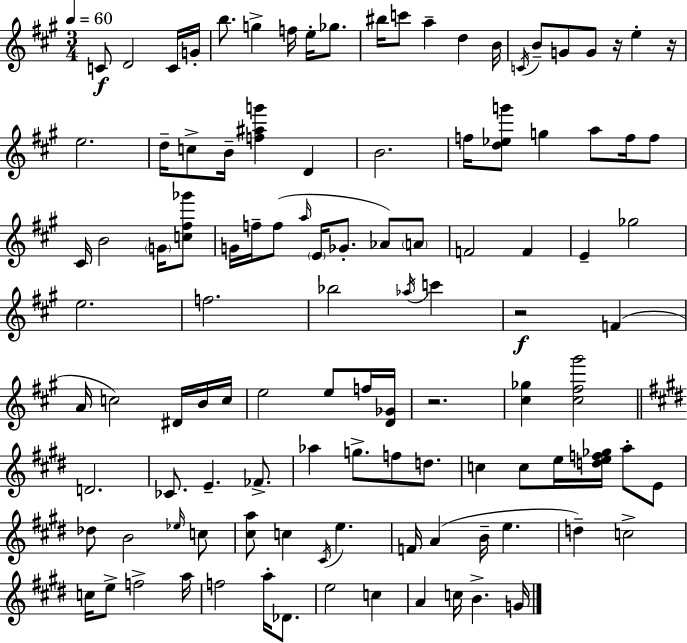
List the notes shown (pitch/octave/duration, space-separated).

C4/e D4/h C4/s G4/s B5/e. G5/q F5/s E5/s Gb5/e. B#5/s C6/e A5/q D5/q B4/s {C4/s} B4/e G4/e G4/e R/s E5/q R/s E5/h. D5/s C5/e B4/s [F5,A#5,G6]/q D4/q B4/h. F5/s [D5,Eb5,G6]/e G5/q A5/e F5/s F5/e C#4/s B4/h G4/s [C5,F#5,Gb6]/e G4/s F5/s F5/e {A5/s} E4/s Gb4/e. Ab4/e A4/e F4/h F4/q E4/q Gb5/h E5/h. F5/h. Bb5/h {Ab5/s} C6/q R/h F4/q A4/s C5/h D#4/s B4/s C5/s E5/h E5/e F5/s [D4,Gb4]/s R/h. [C#5,Gb5]/q [C#5,F#5,G#6]/h D4/h. Cb4/e. E4/q. Fb4/e. Ab5/q G5/e. F5/e D5/e. C5/q C5/e E5/s [D5,E5,F5,Gb5]/s A5/e E4/e Db5/e B4/h {Eb5/s} C5/e [C#5,A5]/e C5/q {C#4/s} E5/q. F4/s A4/q B4/s E5/q. D5/q C5/h C5/s E5/e F5/h A5/s F5/h A5/s Db4/e. E5/h C5/q A4/q C5/s B4/q. G4/s